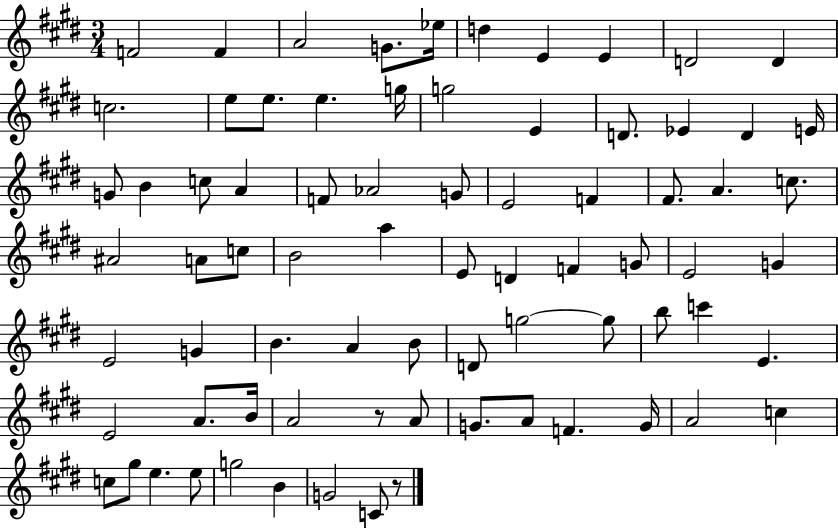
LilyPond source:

{
  \clef treble
  \numericTimeSignature
  \time 3/4
  \key e \major
  f'2 f'4 | a'2 g'8. ees''16 | d''4 e'4 e'4 | d'2 d'4 | \break c''2. | e''8 e''8. e''4. g''16 | g''2 e'4 | d'8. ees'4 d'4 e'16 | \break g'8 b'4 c''8 a'4 | f'8 aes'2 g'8 | e'2 f'4 | fis'8. a'4. c''8. | \break ais'2 a'8 c''8 | b'2 a''4 | e'8 d'4 f'4 g'8 | e'2 g'4 | \break e'2 g'4 | b'4. a'4 b'8 | d'8 g''2~ g''8 | b''8 c'''4 e'4. | \break e'2 a'8. b'16 | a'2 r8 a'8 | g'8. a'8 f'4. g'16 | a'2 c''4 | \break c''8 gis''8 e''4. e''8 | g''2 b'4 | g'2 c'8 r8 | \bar "|."
}